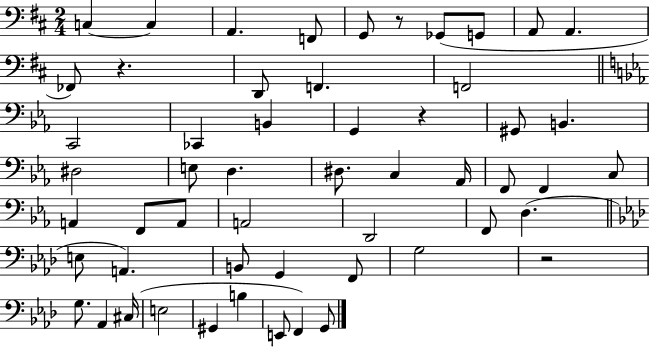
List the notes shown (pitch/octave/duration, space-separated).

C3/q C3/q A2/q. F2/e G2/e R/e Gb2/e G2/e A2/e A2/q. Fb2/e R/q. D2/e F2/q. F2/h C2/h Cb2/q B2/q G2/q R/q G#2/e B2/q. D#3/h E3/e D3/q. D#3/e. C3/q Ab2/s F2/e F2/q C3/e A2/q F2/e A2/e A2/h D2/h F2/e D3/q. E3/e A2/q. B2/e G2/q F2/e G3/h R/h G3/e. Ab2/q C#3/s E3/h G#2/q B3/q E2/e F2/q G2/e